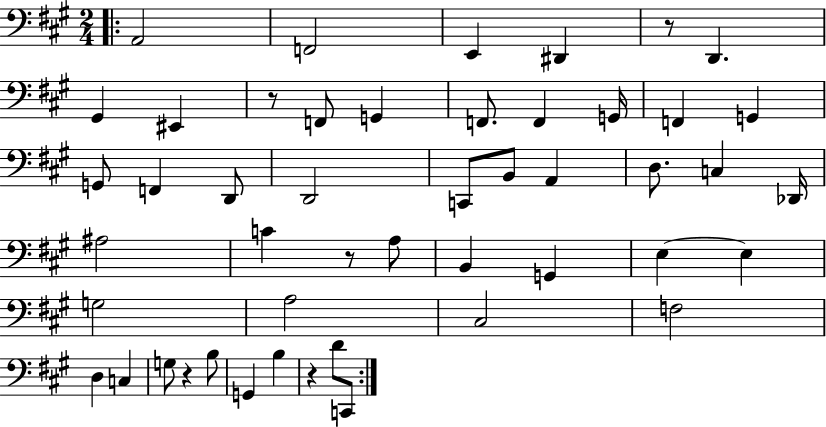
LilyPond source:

{
  \clef bass
  \numericTimeSignature
  \time 2/4
  \key a \major
  \repeat volta 2 { \bar ".|:" a,2 | f,2 | e,4 dis,4 | r8 d,4. | \break gis,4 eis,4 | r8 f,8 g,4 | f,8. f,4 g,16 | f,4 g,4 | \break g,8 f,4 d,8 | d,2 | c,8 b,8 a,4 | d8. c4 des,16 | \break ais2 | c'4 r8 a8 | b,4 g,4 | e4~ e4 | \break g2 | a2 | cis2 | f2 | \break d4 c4 | g8 r4 b8 | g,4 b4 | r4 d'8 c,8 | \break }
}